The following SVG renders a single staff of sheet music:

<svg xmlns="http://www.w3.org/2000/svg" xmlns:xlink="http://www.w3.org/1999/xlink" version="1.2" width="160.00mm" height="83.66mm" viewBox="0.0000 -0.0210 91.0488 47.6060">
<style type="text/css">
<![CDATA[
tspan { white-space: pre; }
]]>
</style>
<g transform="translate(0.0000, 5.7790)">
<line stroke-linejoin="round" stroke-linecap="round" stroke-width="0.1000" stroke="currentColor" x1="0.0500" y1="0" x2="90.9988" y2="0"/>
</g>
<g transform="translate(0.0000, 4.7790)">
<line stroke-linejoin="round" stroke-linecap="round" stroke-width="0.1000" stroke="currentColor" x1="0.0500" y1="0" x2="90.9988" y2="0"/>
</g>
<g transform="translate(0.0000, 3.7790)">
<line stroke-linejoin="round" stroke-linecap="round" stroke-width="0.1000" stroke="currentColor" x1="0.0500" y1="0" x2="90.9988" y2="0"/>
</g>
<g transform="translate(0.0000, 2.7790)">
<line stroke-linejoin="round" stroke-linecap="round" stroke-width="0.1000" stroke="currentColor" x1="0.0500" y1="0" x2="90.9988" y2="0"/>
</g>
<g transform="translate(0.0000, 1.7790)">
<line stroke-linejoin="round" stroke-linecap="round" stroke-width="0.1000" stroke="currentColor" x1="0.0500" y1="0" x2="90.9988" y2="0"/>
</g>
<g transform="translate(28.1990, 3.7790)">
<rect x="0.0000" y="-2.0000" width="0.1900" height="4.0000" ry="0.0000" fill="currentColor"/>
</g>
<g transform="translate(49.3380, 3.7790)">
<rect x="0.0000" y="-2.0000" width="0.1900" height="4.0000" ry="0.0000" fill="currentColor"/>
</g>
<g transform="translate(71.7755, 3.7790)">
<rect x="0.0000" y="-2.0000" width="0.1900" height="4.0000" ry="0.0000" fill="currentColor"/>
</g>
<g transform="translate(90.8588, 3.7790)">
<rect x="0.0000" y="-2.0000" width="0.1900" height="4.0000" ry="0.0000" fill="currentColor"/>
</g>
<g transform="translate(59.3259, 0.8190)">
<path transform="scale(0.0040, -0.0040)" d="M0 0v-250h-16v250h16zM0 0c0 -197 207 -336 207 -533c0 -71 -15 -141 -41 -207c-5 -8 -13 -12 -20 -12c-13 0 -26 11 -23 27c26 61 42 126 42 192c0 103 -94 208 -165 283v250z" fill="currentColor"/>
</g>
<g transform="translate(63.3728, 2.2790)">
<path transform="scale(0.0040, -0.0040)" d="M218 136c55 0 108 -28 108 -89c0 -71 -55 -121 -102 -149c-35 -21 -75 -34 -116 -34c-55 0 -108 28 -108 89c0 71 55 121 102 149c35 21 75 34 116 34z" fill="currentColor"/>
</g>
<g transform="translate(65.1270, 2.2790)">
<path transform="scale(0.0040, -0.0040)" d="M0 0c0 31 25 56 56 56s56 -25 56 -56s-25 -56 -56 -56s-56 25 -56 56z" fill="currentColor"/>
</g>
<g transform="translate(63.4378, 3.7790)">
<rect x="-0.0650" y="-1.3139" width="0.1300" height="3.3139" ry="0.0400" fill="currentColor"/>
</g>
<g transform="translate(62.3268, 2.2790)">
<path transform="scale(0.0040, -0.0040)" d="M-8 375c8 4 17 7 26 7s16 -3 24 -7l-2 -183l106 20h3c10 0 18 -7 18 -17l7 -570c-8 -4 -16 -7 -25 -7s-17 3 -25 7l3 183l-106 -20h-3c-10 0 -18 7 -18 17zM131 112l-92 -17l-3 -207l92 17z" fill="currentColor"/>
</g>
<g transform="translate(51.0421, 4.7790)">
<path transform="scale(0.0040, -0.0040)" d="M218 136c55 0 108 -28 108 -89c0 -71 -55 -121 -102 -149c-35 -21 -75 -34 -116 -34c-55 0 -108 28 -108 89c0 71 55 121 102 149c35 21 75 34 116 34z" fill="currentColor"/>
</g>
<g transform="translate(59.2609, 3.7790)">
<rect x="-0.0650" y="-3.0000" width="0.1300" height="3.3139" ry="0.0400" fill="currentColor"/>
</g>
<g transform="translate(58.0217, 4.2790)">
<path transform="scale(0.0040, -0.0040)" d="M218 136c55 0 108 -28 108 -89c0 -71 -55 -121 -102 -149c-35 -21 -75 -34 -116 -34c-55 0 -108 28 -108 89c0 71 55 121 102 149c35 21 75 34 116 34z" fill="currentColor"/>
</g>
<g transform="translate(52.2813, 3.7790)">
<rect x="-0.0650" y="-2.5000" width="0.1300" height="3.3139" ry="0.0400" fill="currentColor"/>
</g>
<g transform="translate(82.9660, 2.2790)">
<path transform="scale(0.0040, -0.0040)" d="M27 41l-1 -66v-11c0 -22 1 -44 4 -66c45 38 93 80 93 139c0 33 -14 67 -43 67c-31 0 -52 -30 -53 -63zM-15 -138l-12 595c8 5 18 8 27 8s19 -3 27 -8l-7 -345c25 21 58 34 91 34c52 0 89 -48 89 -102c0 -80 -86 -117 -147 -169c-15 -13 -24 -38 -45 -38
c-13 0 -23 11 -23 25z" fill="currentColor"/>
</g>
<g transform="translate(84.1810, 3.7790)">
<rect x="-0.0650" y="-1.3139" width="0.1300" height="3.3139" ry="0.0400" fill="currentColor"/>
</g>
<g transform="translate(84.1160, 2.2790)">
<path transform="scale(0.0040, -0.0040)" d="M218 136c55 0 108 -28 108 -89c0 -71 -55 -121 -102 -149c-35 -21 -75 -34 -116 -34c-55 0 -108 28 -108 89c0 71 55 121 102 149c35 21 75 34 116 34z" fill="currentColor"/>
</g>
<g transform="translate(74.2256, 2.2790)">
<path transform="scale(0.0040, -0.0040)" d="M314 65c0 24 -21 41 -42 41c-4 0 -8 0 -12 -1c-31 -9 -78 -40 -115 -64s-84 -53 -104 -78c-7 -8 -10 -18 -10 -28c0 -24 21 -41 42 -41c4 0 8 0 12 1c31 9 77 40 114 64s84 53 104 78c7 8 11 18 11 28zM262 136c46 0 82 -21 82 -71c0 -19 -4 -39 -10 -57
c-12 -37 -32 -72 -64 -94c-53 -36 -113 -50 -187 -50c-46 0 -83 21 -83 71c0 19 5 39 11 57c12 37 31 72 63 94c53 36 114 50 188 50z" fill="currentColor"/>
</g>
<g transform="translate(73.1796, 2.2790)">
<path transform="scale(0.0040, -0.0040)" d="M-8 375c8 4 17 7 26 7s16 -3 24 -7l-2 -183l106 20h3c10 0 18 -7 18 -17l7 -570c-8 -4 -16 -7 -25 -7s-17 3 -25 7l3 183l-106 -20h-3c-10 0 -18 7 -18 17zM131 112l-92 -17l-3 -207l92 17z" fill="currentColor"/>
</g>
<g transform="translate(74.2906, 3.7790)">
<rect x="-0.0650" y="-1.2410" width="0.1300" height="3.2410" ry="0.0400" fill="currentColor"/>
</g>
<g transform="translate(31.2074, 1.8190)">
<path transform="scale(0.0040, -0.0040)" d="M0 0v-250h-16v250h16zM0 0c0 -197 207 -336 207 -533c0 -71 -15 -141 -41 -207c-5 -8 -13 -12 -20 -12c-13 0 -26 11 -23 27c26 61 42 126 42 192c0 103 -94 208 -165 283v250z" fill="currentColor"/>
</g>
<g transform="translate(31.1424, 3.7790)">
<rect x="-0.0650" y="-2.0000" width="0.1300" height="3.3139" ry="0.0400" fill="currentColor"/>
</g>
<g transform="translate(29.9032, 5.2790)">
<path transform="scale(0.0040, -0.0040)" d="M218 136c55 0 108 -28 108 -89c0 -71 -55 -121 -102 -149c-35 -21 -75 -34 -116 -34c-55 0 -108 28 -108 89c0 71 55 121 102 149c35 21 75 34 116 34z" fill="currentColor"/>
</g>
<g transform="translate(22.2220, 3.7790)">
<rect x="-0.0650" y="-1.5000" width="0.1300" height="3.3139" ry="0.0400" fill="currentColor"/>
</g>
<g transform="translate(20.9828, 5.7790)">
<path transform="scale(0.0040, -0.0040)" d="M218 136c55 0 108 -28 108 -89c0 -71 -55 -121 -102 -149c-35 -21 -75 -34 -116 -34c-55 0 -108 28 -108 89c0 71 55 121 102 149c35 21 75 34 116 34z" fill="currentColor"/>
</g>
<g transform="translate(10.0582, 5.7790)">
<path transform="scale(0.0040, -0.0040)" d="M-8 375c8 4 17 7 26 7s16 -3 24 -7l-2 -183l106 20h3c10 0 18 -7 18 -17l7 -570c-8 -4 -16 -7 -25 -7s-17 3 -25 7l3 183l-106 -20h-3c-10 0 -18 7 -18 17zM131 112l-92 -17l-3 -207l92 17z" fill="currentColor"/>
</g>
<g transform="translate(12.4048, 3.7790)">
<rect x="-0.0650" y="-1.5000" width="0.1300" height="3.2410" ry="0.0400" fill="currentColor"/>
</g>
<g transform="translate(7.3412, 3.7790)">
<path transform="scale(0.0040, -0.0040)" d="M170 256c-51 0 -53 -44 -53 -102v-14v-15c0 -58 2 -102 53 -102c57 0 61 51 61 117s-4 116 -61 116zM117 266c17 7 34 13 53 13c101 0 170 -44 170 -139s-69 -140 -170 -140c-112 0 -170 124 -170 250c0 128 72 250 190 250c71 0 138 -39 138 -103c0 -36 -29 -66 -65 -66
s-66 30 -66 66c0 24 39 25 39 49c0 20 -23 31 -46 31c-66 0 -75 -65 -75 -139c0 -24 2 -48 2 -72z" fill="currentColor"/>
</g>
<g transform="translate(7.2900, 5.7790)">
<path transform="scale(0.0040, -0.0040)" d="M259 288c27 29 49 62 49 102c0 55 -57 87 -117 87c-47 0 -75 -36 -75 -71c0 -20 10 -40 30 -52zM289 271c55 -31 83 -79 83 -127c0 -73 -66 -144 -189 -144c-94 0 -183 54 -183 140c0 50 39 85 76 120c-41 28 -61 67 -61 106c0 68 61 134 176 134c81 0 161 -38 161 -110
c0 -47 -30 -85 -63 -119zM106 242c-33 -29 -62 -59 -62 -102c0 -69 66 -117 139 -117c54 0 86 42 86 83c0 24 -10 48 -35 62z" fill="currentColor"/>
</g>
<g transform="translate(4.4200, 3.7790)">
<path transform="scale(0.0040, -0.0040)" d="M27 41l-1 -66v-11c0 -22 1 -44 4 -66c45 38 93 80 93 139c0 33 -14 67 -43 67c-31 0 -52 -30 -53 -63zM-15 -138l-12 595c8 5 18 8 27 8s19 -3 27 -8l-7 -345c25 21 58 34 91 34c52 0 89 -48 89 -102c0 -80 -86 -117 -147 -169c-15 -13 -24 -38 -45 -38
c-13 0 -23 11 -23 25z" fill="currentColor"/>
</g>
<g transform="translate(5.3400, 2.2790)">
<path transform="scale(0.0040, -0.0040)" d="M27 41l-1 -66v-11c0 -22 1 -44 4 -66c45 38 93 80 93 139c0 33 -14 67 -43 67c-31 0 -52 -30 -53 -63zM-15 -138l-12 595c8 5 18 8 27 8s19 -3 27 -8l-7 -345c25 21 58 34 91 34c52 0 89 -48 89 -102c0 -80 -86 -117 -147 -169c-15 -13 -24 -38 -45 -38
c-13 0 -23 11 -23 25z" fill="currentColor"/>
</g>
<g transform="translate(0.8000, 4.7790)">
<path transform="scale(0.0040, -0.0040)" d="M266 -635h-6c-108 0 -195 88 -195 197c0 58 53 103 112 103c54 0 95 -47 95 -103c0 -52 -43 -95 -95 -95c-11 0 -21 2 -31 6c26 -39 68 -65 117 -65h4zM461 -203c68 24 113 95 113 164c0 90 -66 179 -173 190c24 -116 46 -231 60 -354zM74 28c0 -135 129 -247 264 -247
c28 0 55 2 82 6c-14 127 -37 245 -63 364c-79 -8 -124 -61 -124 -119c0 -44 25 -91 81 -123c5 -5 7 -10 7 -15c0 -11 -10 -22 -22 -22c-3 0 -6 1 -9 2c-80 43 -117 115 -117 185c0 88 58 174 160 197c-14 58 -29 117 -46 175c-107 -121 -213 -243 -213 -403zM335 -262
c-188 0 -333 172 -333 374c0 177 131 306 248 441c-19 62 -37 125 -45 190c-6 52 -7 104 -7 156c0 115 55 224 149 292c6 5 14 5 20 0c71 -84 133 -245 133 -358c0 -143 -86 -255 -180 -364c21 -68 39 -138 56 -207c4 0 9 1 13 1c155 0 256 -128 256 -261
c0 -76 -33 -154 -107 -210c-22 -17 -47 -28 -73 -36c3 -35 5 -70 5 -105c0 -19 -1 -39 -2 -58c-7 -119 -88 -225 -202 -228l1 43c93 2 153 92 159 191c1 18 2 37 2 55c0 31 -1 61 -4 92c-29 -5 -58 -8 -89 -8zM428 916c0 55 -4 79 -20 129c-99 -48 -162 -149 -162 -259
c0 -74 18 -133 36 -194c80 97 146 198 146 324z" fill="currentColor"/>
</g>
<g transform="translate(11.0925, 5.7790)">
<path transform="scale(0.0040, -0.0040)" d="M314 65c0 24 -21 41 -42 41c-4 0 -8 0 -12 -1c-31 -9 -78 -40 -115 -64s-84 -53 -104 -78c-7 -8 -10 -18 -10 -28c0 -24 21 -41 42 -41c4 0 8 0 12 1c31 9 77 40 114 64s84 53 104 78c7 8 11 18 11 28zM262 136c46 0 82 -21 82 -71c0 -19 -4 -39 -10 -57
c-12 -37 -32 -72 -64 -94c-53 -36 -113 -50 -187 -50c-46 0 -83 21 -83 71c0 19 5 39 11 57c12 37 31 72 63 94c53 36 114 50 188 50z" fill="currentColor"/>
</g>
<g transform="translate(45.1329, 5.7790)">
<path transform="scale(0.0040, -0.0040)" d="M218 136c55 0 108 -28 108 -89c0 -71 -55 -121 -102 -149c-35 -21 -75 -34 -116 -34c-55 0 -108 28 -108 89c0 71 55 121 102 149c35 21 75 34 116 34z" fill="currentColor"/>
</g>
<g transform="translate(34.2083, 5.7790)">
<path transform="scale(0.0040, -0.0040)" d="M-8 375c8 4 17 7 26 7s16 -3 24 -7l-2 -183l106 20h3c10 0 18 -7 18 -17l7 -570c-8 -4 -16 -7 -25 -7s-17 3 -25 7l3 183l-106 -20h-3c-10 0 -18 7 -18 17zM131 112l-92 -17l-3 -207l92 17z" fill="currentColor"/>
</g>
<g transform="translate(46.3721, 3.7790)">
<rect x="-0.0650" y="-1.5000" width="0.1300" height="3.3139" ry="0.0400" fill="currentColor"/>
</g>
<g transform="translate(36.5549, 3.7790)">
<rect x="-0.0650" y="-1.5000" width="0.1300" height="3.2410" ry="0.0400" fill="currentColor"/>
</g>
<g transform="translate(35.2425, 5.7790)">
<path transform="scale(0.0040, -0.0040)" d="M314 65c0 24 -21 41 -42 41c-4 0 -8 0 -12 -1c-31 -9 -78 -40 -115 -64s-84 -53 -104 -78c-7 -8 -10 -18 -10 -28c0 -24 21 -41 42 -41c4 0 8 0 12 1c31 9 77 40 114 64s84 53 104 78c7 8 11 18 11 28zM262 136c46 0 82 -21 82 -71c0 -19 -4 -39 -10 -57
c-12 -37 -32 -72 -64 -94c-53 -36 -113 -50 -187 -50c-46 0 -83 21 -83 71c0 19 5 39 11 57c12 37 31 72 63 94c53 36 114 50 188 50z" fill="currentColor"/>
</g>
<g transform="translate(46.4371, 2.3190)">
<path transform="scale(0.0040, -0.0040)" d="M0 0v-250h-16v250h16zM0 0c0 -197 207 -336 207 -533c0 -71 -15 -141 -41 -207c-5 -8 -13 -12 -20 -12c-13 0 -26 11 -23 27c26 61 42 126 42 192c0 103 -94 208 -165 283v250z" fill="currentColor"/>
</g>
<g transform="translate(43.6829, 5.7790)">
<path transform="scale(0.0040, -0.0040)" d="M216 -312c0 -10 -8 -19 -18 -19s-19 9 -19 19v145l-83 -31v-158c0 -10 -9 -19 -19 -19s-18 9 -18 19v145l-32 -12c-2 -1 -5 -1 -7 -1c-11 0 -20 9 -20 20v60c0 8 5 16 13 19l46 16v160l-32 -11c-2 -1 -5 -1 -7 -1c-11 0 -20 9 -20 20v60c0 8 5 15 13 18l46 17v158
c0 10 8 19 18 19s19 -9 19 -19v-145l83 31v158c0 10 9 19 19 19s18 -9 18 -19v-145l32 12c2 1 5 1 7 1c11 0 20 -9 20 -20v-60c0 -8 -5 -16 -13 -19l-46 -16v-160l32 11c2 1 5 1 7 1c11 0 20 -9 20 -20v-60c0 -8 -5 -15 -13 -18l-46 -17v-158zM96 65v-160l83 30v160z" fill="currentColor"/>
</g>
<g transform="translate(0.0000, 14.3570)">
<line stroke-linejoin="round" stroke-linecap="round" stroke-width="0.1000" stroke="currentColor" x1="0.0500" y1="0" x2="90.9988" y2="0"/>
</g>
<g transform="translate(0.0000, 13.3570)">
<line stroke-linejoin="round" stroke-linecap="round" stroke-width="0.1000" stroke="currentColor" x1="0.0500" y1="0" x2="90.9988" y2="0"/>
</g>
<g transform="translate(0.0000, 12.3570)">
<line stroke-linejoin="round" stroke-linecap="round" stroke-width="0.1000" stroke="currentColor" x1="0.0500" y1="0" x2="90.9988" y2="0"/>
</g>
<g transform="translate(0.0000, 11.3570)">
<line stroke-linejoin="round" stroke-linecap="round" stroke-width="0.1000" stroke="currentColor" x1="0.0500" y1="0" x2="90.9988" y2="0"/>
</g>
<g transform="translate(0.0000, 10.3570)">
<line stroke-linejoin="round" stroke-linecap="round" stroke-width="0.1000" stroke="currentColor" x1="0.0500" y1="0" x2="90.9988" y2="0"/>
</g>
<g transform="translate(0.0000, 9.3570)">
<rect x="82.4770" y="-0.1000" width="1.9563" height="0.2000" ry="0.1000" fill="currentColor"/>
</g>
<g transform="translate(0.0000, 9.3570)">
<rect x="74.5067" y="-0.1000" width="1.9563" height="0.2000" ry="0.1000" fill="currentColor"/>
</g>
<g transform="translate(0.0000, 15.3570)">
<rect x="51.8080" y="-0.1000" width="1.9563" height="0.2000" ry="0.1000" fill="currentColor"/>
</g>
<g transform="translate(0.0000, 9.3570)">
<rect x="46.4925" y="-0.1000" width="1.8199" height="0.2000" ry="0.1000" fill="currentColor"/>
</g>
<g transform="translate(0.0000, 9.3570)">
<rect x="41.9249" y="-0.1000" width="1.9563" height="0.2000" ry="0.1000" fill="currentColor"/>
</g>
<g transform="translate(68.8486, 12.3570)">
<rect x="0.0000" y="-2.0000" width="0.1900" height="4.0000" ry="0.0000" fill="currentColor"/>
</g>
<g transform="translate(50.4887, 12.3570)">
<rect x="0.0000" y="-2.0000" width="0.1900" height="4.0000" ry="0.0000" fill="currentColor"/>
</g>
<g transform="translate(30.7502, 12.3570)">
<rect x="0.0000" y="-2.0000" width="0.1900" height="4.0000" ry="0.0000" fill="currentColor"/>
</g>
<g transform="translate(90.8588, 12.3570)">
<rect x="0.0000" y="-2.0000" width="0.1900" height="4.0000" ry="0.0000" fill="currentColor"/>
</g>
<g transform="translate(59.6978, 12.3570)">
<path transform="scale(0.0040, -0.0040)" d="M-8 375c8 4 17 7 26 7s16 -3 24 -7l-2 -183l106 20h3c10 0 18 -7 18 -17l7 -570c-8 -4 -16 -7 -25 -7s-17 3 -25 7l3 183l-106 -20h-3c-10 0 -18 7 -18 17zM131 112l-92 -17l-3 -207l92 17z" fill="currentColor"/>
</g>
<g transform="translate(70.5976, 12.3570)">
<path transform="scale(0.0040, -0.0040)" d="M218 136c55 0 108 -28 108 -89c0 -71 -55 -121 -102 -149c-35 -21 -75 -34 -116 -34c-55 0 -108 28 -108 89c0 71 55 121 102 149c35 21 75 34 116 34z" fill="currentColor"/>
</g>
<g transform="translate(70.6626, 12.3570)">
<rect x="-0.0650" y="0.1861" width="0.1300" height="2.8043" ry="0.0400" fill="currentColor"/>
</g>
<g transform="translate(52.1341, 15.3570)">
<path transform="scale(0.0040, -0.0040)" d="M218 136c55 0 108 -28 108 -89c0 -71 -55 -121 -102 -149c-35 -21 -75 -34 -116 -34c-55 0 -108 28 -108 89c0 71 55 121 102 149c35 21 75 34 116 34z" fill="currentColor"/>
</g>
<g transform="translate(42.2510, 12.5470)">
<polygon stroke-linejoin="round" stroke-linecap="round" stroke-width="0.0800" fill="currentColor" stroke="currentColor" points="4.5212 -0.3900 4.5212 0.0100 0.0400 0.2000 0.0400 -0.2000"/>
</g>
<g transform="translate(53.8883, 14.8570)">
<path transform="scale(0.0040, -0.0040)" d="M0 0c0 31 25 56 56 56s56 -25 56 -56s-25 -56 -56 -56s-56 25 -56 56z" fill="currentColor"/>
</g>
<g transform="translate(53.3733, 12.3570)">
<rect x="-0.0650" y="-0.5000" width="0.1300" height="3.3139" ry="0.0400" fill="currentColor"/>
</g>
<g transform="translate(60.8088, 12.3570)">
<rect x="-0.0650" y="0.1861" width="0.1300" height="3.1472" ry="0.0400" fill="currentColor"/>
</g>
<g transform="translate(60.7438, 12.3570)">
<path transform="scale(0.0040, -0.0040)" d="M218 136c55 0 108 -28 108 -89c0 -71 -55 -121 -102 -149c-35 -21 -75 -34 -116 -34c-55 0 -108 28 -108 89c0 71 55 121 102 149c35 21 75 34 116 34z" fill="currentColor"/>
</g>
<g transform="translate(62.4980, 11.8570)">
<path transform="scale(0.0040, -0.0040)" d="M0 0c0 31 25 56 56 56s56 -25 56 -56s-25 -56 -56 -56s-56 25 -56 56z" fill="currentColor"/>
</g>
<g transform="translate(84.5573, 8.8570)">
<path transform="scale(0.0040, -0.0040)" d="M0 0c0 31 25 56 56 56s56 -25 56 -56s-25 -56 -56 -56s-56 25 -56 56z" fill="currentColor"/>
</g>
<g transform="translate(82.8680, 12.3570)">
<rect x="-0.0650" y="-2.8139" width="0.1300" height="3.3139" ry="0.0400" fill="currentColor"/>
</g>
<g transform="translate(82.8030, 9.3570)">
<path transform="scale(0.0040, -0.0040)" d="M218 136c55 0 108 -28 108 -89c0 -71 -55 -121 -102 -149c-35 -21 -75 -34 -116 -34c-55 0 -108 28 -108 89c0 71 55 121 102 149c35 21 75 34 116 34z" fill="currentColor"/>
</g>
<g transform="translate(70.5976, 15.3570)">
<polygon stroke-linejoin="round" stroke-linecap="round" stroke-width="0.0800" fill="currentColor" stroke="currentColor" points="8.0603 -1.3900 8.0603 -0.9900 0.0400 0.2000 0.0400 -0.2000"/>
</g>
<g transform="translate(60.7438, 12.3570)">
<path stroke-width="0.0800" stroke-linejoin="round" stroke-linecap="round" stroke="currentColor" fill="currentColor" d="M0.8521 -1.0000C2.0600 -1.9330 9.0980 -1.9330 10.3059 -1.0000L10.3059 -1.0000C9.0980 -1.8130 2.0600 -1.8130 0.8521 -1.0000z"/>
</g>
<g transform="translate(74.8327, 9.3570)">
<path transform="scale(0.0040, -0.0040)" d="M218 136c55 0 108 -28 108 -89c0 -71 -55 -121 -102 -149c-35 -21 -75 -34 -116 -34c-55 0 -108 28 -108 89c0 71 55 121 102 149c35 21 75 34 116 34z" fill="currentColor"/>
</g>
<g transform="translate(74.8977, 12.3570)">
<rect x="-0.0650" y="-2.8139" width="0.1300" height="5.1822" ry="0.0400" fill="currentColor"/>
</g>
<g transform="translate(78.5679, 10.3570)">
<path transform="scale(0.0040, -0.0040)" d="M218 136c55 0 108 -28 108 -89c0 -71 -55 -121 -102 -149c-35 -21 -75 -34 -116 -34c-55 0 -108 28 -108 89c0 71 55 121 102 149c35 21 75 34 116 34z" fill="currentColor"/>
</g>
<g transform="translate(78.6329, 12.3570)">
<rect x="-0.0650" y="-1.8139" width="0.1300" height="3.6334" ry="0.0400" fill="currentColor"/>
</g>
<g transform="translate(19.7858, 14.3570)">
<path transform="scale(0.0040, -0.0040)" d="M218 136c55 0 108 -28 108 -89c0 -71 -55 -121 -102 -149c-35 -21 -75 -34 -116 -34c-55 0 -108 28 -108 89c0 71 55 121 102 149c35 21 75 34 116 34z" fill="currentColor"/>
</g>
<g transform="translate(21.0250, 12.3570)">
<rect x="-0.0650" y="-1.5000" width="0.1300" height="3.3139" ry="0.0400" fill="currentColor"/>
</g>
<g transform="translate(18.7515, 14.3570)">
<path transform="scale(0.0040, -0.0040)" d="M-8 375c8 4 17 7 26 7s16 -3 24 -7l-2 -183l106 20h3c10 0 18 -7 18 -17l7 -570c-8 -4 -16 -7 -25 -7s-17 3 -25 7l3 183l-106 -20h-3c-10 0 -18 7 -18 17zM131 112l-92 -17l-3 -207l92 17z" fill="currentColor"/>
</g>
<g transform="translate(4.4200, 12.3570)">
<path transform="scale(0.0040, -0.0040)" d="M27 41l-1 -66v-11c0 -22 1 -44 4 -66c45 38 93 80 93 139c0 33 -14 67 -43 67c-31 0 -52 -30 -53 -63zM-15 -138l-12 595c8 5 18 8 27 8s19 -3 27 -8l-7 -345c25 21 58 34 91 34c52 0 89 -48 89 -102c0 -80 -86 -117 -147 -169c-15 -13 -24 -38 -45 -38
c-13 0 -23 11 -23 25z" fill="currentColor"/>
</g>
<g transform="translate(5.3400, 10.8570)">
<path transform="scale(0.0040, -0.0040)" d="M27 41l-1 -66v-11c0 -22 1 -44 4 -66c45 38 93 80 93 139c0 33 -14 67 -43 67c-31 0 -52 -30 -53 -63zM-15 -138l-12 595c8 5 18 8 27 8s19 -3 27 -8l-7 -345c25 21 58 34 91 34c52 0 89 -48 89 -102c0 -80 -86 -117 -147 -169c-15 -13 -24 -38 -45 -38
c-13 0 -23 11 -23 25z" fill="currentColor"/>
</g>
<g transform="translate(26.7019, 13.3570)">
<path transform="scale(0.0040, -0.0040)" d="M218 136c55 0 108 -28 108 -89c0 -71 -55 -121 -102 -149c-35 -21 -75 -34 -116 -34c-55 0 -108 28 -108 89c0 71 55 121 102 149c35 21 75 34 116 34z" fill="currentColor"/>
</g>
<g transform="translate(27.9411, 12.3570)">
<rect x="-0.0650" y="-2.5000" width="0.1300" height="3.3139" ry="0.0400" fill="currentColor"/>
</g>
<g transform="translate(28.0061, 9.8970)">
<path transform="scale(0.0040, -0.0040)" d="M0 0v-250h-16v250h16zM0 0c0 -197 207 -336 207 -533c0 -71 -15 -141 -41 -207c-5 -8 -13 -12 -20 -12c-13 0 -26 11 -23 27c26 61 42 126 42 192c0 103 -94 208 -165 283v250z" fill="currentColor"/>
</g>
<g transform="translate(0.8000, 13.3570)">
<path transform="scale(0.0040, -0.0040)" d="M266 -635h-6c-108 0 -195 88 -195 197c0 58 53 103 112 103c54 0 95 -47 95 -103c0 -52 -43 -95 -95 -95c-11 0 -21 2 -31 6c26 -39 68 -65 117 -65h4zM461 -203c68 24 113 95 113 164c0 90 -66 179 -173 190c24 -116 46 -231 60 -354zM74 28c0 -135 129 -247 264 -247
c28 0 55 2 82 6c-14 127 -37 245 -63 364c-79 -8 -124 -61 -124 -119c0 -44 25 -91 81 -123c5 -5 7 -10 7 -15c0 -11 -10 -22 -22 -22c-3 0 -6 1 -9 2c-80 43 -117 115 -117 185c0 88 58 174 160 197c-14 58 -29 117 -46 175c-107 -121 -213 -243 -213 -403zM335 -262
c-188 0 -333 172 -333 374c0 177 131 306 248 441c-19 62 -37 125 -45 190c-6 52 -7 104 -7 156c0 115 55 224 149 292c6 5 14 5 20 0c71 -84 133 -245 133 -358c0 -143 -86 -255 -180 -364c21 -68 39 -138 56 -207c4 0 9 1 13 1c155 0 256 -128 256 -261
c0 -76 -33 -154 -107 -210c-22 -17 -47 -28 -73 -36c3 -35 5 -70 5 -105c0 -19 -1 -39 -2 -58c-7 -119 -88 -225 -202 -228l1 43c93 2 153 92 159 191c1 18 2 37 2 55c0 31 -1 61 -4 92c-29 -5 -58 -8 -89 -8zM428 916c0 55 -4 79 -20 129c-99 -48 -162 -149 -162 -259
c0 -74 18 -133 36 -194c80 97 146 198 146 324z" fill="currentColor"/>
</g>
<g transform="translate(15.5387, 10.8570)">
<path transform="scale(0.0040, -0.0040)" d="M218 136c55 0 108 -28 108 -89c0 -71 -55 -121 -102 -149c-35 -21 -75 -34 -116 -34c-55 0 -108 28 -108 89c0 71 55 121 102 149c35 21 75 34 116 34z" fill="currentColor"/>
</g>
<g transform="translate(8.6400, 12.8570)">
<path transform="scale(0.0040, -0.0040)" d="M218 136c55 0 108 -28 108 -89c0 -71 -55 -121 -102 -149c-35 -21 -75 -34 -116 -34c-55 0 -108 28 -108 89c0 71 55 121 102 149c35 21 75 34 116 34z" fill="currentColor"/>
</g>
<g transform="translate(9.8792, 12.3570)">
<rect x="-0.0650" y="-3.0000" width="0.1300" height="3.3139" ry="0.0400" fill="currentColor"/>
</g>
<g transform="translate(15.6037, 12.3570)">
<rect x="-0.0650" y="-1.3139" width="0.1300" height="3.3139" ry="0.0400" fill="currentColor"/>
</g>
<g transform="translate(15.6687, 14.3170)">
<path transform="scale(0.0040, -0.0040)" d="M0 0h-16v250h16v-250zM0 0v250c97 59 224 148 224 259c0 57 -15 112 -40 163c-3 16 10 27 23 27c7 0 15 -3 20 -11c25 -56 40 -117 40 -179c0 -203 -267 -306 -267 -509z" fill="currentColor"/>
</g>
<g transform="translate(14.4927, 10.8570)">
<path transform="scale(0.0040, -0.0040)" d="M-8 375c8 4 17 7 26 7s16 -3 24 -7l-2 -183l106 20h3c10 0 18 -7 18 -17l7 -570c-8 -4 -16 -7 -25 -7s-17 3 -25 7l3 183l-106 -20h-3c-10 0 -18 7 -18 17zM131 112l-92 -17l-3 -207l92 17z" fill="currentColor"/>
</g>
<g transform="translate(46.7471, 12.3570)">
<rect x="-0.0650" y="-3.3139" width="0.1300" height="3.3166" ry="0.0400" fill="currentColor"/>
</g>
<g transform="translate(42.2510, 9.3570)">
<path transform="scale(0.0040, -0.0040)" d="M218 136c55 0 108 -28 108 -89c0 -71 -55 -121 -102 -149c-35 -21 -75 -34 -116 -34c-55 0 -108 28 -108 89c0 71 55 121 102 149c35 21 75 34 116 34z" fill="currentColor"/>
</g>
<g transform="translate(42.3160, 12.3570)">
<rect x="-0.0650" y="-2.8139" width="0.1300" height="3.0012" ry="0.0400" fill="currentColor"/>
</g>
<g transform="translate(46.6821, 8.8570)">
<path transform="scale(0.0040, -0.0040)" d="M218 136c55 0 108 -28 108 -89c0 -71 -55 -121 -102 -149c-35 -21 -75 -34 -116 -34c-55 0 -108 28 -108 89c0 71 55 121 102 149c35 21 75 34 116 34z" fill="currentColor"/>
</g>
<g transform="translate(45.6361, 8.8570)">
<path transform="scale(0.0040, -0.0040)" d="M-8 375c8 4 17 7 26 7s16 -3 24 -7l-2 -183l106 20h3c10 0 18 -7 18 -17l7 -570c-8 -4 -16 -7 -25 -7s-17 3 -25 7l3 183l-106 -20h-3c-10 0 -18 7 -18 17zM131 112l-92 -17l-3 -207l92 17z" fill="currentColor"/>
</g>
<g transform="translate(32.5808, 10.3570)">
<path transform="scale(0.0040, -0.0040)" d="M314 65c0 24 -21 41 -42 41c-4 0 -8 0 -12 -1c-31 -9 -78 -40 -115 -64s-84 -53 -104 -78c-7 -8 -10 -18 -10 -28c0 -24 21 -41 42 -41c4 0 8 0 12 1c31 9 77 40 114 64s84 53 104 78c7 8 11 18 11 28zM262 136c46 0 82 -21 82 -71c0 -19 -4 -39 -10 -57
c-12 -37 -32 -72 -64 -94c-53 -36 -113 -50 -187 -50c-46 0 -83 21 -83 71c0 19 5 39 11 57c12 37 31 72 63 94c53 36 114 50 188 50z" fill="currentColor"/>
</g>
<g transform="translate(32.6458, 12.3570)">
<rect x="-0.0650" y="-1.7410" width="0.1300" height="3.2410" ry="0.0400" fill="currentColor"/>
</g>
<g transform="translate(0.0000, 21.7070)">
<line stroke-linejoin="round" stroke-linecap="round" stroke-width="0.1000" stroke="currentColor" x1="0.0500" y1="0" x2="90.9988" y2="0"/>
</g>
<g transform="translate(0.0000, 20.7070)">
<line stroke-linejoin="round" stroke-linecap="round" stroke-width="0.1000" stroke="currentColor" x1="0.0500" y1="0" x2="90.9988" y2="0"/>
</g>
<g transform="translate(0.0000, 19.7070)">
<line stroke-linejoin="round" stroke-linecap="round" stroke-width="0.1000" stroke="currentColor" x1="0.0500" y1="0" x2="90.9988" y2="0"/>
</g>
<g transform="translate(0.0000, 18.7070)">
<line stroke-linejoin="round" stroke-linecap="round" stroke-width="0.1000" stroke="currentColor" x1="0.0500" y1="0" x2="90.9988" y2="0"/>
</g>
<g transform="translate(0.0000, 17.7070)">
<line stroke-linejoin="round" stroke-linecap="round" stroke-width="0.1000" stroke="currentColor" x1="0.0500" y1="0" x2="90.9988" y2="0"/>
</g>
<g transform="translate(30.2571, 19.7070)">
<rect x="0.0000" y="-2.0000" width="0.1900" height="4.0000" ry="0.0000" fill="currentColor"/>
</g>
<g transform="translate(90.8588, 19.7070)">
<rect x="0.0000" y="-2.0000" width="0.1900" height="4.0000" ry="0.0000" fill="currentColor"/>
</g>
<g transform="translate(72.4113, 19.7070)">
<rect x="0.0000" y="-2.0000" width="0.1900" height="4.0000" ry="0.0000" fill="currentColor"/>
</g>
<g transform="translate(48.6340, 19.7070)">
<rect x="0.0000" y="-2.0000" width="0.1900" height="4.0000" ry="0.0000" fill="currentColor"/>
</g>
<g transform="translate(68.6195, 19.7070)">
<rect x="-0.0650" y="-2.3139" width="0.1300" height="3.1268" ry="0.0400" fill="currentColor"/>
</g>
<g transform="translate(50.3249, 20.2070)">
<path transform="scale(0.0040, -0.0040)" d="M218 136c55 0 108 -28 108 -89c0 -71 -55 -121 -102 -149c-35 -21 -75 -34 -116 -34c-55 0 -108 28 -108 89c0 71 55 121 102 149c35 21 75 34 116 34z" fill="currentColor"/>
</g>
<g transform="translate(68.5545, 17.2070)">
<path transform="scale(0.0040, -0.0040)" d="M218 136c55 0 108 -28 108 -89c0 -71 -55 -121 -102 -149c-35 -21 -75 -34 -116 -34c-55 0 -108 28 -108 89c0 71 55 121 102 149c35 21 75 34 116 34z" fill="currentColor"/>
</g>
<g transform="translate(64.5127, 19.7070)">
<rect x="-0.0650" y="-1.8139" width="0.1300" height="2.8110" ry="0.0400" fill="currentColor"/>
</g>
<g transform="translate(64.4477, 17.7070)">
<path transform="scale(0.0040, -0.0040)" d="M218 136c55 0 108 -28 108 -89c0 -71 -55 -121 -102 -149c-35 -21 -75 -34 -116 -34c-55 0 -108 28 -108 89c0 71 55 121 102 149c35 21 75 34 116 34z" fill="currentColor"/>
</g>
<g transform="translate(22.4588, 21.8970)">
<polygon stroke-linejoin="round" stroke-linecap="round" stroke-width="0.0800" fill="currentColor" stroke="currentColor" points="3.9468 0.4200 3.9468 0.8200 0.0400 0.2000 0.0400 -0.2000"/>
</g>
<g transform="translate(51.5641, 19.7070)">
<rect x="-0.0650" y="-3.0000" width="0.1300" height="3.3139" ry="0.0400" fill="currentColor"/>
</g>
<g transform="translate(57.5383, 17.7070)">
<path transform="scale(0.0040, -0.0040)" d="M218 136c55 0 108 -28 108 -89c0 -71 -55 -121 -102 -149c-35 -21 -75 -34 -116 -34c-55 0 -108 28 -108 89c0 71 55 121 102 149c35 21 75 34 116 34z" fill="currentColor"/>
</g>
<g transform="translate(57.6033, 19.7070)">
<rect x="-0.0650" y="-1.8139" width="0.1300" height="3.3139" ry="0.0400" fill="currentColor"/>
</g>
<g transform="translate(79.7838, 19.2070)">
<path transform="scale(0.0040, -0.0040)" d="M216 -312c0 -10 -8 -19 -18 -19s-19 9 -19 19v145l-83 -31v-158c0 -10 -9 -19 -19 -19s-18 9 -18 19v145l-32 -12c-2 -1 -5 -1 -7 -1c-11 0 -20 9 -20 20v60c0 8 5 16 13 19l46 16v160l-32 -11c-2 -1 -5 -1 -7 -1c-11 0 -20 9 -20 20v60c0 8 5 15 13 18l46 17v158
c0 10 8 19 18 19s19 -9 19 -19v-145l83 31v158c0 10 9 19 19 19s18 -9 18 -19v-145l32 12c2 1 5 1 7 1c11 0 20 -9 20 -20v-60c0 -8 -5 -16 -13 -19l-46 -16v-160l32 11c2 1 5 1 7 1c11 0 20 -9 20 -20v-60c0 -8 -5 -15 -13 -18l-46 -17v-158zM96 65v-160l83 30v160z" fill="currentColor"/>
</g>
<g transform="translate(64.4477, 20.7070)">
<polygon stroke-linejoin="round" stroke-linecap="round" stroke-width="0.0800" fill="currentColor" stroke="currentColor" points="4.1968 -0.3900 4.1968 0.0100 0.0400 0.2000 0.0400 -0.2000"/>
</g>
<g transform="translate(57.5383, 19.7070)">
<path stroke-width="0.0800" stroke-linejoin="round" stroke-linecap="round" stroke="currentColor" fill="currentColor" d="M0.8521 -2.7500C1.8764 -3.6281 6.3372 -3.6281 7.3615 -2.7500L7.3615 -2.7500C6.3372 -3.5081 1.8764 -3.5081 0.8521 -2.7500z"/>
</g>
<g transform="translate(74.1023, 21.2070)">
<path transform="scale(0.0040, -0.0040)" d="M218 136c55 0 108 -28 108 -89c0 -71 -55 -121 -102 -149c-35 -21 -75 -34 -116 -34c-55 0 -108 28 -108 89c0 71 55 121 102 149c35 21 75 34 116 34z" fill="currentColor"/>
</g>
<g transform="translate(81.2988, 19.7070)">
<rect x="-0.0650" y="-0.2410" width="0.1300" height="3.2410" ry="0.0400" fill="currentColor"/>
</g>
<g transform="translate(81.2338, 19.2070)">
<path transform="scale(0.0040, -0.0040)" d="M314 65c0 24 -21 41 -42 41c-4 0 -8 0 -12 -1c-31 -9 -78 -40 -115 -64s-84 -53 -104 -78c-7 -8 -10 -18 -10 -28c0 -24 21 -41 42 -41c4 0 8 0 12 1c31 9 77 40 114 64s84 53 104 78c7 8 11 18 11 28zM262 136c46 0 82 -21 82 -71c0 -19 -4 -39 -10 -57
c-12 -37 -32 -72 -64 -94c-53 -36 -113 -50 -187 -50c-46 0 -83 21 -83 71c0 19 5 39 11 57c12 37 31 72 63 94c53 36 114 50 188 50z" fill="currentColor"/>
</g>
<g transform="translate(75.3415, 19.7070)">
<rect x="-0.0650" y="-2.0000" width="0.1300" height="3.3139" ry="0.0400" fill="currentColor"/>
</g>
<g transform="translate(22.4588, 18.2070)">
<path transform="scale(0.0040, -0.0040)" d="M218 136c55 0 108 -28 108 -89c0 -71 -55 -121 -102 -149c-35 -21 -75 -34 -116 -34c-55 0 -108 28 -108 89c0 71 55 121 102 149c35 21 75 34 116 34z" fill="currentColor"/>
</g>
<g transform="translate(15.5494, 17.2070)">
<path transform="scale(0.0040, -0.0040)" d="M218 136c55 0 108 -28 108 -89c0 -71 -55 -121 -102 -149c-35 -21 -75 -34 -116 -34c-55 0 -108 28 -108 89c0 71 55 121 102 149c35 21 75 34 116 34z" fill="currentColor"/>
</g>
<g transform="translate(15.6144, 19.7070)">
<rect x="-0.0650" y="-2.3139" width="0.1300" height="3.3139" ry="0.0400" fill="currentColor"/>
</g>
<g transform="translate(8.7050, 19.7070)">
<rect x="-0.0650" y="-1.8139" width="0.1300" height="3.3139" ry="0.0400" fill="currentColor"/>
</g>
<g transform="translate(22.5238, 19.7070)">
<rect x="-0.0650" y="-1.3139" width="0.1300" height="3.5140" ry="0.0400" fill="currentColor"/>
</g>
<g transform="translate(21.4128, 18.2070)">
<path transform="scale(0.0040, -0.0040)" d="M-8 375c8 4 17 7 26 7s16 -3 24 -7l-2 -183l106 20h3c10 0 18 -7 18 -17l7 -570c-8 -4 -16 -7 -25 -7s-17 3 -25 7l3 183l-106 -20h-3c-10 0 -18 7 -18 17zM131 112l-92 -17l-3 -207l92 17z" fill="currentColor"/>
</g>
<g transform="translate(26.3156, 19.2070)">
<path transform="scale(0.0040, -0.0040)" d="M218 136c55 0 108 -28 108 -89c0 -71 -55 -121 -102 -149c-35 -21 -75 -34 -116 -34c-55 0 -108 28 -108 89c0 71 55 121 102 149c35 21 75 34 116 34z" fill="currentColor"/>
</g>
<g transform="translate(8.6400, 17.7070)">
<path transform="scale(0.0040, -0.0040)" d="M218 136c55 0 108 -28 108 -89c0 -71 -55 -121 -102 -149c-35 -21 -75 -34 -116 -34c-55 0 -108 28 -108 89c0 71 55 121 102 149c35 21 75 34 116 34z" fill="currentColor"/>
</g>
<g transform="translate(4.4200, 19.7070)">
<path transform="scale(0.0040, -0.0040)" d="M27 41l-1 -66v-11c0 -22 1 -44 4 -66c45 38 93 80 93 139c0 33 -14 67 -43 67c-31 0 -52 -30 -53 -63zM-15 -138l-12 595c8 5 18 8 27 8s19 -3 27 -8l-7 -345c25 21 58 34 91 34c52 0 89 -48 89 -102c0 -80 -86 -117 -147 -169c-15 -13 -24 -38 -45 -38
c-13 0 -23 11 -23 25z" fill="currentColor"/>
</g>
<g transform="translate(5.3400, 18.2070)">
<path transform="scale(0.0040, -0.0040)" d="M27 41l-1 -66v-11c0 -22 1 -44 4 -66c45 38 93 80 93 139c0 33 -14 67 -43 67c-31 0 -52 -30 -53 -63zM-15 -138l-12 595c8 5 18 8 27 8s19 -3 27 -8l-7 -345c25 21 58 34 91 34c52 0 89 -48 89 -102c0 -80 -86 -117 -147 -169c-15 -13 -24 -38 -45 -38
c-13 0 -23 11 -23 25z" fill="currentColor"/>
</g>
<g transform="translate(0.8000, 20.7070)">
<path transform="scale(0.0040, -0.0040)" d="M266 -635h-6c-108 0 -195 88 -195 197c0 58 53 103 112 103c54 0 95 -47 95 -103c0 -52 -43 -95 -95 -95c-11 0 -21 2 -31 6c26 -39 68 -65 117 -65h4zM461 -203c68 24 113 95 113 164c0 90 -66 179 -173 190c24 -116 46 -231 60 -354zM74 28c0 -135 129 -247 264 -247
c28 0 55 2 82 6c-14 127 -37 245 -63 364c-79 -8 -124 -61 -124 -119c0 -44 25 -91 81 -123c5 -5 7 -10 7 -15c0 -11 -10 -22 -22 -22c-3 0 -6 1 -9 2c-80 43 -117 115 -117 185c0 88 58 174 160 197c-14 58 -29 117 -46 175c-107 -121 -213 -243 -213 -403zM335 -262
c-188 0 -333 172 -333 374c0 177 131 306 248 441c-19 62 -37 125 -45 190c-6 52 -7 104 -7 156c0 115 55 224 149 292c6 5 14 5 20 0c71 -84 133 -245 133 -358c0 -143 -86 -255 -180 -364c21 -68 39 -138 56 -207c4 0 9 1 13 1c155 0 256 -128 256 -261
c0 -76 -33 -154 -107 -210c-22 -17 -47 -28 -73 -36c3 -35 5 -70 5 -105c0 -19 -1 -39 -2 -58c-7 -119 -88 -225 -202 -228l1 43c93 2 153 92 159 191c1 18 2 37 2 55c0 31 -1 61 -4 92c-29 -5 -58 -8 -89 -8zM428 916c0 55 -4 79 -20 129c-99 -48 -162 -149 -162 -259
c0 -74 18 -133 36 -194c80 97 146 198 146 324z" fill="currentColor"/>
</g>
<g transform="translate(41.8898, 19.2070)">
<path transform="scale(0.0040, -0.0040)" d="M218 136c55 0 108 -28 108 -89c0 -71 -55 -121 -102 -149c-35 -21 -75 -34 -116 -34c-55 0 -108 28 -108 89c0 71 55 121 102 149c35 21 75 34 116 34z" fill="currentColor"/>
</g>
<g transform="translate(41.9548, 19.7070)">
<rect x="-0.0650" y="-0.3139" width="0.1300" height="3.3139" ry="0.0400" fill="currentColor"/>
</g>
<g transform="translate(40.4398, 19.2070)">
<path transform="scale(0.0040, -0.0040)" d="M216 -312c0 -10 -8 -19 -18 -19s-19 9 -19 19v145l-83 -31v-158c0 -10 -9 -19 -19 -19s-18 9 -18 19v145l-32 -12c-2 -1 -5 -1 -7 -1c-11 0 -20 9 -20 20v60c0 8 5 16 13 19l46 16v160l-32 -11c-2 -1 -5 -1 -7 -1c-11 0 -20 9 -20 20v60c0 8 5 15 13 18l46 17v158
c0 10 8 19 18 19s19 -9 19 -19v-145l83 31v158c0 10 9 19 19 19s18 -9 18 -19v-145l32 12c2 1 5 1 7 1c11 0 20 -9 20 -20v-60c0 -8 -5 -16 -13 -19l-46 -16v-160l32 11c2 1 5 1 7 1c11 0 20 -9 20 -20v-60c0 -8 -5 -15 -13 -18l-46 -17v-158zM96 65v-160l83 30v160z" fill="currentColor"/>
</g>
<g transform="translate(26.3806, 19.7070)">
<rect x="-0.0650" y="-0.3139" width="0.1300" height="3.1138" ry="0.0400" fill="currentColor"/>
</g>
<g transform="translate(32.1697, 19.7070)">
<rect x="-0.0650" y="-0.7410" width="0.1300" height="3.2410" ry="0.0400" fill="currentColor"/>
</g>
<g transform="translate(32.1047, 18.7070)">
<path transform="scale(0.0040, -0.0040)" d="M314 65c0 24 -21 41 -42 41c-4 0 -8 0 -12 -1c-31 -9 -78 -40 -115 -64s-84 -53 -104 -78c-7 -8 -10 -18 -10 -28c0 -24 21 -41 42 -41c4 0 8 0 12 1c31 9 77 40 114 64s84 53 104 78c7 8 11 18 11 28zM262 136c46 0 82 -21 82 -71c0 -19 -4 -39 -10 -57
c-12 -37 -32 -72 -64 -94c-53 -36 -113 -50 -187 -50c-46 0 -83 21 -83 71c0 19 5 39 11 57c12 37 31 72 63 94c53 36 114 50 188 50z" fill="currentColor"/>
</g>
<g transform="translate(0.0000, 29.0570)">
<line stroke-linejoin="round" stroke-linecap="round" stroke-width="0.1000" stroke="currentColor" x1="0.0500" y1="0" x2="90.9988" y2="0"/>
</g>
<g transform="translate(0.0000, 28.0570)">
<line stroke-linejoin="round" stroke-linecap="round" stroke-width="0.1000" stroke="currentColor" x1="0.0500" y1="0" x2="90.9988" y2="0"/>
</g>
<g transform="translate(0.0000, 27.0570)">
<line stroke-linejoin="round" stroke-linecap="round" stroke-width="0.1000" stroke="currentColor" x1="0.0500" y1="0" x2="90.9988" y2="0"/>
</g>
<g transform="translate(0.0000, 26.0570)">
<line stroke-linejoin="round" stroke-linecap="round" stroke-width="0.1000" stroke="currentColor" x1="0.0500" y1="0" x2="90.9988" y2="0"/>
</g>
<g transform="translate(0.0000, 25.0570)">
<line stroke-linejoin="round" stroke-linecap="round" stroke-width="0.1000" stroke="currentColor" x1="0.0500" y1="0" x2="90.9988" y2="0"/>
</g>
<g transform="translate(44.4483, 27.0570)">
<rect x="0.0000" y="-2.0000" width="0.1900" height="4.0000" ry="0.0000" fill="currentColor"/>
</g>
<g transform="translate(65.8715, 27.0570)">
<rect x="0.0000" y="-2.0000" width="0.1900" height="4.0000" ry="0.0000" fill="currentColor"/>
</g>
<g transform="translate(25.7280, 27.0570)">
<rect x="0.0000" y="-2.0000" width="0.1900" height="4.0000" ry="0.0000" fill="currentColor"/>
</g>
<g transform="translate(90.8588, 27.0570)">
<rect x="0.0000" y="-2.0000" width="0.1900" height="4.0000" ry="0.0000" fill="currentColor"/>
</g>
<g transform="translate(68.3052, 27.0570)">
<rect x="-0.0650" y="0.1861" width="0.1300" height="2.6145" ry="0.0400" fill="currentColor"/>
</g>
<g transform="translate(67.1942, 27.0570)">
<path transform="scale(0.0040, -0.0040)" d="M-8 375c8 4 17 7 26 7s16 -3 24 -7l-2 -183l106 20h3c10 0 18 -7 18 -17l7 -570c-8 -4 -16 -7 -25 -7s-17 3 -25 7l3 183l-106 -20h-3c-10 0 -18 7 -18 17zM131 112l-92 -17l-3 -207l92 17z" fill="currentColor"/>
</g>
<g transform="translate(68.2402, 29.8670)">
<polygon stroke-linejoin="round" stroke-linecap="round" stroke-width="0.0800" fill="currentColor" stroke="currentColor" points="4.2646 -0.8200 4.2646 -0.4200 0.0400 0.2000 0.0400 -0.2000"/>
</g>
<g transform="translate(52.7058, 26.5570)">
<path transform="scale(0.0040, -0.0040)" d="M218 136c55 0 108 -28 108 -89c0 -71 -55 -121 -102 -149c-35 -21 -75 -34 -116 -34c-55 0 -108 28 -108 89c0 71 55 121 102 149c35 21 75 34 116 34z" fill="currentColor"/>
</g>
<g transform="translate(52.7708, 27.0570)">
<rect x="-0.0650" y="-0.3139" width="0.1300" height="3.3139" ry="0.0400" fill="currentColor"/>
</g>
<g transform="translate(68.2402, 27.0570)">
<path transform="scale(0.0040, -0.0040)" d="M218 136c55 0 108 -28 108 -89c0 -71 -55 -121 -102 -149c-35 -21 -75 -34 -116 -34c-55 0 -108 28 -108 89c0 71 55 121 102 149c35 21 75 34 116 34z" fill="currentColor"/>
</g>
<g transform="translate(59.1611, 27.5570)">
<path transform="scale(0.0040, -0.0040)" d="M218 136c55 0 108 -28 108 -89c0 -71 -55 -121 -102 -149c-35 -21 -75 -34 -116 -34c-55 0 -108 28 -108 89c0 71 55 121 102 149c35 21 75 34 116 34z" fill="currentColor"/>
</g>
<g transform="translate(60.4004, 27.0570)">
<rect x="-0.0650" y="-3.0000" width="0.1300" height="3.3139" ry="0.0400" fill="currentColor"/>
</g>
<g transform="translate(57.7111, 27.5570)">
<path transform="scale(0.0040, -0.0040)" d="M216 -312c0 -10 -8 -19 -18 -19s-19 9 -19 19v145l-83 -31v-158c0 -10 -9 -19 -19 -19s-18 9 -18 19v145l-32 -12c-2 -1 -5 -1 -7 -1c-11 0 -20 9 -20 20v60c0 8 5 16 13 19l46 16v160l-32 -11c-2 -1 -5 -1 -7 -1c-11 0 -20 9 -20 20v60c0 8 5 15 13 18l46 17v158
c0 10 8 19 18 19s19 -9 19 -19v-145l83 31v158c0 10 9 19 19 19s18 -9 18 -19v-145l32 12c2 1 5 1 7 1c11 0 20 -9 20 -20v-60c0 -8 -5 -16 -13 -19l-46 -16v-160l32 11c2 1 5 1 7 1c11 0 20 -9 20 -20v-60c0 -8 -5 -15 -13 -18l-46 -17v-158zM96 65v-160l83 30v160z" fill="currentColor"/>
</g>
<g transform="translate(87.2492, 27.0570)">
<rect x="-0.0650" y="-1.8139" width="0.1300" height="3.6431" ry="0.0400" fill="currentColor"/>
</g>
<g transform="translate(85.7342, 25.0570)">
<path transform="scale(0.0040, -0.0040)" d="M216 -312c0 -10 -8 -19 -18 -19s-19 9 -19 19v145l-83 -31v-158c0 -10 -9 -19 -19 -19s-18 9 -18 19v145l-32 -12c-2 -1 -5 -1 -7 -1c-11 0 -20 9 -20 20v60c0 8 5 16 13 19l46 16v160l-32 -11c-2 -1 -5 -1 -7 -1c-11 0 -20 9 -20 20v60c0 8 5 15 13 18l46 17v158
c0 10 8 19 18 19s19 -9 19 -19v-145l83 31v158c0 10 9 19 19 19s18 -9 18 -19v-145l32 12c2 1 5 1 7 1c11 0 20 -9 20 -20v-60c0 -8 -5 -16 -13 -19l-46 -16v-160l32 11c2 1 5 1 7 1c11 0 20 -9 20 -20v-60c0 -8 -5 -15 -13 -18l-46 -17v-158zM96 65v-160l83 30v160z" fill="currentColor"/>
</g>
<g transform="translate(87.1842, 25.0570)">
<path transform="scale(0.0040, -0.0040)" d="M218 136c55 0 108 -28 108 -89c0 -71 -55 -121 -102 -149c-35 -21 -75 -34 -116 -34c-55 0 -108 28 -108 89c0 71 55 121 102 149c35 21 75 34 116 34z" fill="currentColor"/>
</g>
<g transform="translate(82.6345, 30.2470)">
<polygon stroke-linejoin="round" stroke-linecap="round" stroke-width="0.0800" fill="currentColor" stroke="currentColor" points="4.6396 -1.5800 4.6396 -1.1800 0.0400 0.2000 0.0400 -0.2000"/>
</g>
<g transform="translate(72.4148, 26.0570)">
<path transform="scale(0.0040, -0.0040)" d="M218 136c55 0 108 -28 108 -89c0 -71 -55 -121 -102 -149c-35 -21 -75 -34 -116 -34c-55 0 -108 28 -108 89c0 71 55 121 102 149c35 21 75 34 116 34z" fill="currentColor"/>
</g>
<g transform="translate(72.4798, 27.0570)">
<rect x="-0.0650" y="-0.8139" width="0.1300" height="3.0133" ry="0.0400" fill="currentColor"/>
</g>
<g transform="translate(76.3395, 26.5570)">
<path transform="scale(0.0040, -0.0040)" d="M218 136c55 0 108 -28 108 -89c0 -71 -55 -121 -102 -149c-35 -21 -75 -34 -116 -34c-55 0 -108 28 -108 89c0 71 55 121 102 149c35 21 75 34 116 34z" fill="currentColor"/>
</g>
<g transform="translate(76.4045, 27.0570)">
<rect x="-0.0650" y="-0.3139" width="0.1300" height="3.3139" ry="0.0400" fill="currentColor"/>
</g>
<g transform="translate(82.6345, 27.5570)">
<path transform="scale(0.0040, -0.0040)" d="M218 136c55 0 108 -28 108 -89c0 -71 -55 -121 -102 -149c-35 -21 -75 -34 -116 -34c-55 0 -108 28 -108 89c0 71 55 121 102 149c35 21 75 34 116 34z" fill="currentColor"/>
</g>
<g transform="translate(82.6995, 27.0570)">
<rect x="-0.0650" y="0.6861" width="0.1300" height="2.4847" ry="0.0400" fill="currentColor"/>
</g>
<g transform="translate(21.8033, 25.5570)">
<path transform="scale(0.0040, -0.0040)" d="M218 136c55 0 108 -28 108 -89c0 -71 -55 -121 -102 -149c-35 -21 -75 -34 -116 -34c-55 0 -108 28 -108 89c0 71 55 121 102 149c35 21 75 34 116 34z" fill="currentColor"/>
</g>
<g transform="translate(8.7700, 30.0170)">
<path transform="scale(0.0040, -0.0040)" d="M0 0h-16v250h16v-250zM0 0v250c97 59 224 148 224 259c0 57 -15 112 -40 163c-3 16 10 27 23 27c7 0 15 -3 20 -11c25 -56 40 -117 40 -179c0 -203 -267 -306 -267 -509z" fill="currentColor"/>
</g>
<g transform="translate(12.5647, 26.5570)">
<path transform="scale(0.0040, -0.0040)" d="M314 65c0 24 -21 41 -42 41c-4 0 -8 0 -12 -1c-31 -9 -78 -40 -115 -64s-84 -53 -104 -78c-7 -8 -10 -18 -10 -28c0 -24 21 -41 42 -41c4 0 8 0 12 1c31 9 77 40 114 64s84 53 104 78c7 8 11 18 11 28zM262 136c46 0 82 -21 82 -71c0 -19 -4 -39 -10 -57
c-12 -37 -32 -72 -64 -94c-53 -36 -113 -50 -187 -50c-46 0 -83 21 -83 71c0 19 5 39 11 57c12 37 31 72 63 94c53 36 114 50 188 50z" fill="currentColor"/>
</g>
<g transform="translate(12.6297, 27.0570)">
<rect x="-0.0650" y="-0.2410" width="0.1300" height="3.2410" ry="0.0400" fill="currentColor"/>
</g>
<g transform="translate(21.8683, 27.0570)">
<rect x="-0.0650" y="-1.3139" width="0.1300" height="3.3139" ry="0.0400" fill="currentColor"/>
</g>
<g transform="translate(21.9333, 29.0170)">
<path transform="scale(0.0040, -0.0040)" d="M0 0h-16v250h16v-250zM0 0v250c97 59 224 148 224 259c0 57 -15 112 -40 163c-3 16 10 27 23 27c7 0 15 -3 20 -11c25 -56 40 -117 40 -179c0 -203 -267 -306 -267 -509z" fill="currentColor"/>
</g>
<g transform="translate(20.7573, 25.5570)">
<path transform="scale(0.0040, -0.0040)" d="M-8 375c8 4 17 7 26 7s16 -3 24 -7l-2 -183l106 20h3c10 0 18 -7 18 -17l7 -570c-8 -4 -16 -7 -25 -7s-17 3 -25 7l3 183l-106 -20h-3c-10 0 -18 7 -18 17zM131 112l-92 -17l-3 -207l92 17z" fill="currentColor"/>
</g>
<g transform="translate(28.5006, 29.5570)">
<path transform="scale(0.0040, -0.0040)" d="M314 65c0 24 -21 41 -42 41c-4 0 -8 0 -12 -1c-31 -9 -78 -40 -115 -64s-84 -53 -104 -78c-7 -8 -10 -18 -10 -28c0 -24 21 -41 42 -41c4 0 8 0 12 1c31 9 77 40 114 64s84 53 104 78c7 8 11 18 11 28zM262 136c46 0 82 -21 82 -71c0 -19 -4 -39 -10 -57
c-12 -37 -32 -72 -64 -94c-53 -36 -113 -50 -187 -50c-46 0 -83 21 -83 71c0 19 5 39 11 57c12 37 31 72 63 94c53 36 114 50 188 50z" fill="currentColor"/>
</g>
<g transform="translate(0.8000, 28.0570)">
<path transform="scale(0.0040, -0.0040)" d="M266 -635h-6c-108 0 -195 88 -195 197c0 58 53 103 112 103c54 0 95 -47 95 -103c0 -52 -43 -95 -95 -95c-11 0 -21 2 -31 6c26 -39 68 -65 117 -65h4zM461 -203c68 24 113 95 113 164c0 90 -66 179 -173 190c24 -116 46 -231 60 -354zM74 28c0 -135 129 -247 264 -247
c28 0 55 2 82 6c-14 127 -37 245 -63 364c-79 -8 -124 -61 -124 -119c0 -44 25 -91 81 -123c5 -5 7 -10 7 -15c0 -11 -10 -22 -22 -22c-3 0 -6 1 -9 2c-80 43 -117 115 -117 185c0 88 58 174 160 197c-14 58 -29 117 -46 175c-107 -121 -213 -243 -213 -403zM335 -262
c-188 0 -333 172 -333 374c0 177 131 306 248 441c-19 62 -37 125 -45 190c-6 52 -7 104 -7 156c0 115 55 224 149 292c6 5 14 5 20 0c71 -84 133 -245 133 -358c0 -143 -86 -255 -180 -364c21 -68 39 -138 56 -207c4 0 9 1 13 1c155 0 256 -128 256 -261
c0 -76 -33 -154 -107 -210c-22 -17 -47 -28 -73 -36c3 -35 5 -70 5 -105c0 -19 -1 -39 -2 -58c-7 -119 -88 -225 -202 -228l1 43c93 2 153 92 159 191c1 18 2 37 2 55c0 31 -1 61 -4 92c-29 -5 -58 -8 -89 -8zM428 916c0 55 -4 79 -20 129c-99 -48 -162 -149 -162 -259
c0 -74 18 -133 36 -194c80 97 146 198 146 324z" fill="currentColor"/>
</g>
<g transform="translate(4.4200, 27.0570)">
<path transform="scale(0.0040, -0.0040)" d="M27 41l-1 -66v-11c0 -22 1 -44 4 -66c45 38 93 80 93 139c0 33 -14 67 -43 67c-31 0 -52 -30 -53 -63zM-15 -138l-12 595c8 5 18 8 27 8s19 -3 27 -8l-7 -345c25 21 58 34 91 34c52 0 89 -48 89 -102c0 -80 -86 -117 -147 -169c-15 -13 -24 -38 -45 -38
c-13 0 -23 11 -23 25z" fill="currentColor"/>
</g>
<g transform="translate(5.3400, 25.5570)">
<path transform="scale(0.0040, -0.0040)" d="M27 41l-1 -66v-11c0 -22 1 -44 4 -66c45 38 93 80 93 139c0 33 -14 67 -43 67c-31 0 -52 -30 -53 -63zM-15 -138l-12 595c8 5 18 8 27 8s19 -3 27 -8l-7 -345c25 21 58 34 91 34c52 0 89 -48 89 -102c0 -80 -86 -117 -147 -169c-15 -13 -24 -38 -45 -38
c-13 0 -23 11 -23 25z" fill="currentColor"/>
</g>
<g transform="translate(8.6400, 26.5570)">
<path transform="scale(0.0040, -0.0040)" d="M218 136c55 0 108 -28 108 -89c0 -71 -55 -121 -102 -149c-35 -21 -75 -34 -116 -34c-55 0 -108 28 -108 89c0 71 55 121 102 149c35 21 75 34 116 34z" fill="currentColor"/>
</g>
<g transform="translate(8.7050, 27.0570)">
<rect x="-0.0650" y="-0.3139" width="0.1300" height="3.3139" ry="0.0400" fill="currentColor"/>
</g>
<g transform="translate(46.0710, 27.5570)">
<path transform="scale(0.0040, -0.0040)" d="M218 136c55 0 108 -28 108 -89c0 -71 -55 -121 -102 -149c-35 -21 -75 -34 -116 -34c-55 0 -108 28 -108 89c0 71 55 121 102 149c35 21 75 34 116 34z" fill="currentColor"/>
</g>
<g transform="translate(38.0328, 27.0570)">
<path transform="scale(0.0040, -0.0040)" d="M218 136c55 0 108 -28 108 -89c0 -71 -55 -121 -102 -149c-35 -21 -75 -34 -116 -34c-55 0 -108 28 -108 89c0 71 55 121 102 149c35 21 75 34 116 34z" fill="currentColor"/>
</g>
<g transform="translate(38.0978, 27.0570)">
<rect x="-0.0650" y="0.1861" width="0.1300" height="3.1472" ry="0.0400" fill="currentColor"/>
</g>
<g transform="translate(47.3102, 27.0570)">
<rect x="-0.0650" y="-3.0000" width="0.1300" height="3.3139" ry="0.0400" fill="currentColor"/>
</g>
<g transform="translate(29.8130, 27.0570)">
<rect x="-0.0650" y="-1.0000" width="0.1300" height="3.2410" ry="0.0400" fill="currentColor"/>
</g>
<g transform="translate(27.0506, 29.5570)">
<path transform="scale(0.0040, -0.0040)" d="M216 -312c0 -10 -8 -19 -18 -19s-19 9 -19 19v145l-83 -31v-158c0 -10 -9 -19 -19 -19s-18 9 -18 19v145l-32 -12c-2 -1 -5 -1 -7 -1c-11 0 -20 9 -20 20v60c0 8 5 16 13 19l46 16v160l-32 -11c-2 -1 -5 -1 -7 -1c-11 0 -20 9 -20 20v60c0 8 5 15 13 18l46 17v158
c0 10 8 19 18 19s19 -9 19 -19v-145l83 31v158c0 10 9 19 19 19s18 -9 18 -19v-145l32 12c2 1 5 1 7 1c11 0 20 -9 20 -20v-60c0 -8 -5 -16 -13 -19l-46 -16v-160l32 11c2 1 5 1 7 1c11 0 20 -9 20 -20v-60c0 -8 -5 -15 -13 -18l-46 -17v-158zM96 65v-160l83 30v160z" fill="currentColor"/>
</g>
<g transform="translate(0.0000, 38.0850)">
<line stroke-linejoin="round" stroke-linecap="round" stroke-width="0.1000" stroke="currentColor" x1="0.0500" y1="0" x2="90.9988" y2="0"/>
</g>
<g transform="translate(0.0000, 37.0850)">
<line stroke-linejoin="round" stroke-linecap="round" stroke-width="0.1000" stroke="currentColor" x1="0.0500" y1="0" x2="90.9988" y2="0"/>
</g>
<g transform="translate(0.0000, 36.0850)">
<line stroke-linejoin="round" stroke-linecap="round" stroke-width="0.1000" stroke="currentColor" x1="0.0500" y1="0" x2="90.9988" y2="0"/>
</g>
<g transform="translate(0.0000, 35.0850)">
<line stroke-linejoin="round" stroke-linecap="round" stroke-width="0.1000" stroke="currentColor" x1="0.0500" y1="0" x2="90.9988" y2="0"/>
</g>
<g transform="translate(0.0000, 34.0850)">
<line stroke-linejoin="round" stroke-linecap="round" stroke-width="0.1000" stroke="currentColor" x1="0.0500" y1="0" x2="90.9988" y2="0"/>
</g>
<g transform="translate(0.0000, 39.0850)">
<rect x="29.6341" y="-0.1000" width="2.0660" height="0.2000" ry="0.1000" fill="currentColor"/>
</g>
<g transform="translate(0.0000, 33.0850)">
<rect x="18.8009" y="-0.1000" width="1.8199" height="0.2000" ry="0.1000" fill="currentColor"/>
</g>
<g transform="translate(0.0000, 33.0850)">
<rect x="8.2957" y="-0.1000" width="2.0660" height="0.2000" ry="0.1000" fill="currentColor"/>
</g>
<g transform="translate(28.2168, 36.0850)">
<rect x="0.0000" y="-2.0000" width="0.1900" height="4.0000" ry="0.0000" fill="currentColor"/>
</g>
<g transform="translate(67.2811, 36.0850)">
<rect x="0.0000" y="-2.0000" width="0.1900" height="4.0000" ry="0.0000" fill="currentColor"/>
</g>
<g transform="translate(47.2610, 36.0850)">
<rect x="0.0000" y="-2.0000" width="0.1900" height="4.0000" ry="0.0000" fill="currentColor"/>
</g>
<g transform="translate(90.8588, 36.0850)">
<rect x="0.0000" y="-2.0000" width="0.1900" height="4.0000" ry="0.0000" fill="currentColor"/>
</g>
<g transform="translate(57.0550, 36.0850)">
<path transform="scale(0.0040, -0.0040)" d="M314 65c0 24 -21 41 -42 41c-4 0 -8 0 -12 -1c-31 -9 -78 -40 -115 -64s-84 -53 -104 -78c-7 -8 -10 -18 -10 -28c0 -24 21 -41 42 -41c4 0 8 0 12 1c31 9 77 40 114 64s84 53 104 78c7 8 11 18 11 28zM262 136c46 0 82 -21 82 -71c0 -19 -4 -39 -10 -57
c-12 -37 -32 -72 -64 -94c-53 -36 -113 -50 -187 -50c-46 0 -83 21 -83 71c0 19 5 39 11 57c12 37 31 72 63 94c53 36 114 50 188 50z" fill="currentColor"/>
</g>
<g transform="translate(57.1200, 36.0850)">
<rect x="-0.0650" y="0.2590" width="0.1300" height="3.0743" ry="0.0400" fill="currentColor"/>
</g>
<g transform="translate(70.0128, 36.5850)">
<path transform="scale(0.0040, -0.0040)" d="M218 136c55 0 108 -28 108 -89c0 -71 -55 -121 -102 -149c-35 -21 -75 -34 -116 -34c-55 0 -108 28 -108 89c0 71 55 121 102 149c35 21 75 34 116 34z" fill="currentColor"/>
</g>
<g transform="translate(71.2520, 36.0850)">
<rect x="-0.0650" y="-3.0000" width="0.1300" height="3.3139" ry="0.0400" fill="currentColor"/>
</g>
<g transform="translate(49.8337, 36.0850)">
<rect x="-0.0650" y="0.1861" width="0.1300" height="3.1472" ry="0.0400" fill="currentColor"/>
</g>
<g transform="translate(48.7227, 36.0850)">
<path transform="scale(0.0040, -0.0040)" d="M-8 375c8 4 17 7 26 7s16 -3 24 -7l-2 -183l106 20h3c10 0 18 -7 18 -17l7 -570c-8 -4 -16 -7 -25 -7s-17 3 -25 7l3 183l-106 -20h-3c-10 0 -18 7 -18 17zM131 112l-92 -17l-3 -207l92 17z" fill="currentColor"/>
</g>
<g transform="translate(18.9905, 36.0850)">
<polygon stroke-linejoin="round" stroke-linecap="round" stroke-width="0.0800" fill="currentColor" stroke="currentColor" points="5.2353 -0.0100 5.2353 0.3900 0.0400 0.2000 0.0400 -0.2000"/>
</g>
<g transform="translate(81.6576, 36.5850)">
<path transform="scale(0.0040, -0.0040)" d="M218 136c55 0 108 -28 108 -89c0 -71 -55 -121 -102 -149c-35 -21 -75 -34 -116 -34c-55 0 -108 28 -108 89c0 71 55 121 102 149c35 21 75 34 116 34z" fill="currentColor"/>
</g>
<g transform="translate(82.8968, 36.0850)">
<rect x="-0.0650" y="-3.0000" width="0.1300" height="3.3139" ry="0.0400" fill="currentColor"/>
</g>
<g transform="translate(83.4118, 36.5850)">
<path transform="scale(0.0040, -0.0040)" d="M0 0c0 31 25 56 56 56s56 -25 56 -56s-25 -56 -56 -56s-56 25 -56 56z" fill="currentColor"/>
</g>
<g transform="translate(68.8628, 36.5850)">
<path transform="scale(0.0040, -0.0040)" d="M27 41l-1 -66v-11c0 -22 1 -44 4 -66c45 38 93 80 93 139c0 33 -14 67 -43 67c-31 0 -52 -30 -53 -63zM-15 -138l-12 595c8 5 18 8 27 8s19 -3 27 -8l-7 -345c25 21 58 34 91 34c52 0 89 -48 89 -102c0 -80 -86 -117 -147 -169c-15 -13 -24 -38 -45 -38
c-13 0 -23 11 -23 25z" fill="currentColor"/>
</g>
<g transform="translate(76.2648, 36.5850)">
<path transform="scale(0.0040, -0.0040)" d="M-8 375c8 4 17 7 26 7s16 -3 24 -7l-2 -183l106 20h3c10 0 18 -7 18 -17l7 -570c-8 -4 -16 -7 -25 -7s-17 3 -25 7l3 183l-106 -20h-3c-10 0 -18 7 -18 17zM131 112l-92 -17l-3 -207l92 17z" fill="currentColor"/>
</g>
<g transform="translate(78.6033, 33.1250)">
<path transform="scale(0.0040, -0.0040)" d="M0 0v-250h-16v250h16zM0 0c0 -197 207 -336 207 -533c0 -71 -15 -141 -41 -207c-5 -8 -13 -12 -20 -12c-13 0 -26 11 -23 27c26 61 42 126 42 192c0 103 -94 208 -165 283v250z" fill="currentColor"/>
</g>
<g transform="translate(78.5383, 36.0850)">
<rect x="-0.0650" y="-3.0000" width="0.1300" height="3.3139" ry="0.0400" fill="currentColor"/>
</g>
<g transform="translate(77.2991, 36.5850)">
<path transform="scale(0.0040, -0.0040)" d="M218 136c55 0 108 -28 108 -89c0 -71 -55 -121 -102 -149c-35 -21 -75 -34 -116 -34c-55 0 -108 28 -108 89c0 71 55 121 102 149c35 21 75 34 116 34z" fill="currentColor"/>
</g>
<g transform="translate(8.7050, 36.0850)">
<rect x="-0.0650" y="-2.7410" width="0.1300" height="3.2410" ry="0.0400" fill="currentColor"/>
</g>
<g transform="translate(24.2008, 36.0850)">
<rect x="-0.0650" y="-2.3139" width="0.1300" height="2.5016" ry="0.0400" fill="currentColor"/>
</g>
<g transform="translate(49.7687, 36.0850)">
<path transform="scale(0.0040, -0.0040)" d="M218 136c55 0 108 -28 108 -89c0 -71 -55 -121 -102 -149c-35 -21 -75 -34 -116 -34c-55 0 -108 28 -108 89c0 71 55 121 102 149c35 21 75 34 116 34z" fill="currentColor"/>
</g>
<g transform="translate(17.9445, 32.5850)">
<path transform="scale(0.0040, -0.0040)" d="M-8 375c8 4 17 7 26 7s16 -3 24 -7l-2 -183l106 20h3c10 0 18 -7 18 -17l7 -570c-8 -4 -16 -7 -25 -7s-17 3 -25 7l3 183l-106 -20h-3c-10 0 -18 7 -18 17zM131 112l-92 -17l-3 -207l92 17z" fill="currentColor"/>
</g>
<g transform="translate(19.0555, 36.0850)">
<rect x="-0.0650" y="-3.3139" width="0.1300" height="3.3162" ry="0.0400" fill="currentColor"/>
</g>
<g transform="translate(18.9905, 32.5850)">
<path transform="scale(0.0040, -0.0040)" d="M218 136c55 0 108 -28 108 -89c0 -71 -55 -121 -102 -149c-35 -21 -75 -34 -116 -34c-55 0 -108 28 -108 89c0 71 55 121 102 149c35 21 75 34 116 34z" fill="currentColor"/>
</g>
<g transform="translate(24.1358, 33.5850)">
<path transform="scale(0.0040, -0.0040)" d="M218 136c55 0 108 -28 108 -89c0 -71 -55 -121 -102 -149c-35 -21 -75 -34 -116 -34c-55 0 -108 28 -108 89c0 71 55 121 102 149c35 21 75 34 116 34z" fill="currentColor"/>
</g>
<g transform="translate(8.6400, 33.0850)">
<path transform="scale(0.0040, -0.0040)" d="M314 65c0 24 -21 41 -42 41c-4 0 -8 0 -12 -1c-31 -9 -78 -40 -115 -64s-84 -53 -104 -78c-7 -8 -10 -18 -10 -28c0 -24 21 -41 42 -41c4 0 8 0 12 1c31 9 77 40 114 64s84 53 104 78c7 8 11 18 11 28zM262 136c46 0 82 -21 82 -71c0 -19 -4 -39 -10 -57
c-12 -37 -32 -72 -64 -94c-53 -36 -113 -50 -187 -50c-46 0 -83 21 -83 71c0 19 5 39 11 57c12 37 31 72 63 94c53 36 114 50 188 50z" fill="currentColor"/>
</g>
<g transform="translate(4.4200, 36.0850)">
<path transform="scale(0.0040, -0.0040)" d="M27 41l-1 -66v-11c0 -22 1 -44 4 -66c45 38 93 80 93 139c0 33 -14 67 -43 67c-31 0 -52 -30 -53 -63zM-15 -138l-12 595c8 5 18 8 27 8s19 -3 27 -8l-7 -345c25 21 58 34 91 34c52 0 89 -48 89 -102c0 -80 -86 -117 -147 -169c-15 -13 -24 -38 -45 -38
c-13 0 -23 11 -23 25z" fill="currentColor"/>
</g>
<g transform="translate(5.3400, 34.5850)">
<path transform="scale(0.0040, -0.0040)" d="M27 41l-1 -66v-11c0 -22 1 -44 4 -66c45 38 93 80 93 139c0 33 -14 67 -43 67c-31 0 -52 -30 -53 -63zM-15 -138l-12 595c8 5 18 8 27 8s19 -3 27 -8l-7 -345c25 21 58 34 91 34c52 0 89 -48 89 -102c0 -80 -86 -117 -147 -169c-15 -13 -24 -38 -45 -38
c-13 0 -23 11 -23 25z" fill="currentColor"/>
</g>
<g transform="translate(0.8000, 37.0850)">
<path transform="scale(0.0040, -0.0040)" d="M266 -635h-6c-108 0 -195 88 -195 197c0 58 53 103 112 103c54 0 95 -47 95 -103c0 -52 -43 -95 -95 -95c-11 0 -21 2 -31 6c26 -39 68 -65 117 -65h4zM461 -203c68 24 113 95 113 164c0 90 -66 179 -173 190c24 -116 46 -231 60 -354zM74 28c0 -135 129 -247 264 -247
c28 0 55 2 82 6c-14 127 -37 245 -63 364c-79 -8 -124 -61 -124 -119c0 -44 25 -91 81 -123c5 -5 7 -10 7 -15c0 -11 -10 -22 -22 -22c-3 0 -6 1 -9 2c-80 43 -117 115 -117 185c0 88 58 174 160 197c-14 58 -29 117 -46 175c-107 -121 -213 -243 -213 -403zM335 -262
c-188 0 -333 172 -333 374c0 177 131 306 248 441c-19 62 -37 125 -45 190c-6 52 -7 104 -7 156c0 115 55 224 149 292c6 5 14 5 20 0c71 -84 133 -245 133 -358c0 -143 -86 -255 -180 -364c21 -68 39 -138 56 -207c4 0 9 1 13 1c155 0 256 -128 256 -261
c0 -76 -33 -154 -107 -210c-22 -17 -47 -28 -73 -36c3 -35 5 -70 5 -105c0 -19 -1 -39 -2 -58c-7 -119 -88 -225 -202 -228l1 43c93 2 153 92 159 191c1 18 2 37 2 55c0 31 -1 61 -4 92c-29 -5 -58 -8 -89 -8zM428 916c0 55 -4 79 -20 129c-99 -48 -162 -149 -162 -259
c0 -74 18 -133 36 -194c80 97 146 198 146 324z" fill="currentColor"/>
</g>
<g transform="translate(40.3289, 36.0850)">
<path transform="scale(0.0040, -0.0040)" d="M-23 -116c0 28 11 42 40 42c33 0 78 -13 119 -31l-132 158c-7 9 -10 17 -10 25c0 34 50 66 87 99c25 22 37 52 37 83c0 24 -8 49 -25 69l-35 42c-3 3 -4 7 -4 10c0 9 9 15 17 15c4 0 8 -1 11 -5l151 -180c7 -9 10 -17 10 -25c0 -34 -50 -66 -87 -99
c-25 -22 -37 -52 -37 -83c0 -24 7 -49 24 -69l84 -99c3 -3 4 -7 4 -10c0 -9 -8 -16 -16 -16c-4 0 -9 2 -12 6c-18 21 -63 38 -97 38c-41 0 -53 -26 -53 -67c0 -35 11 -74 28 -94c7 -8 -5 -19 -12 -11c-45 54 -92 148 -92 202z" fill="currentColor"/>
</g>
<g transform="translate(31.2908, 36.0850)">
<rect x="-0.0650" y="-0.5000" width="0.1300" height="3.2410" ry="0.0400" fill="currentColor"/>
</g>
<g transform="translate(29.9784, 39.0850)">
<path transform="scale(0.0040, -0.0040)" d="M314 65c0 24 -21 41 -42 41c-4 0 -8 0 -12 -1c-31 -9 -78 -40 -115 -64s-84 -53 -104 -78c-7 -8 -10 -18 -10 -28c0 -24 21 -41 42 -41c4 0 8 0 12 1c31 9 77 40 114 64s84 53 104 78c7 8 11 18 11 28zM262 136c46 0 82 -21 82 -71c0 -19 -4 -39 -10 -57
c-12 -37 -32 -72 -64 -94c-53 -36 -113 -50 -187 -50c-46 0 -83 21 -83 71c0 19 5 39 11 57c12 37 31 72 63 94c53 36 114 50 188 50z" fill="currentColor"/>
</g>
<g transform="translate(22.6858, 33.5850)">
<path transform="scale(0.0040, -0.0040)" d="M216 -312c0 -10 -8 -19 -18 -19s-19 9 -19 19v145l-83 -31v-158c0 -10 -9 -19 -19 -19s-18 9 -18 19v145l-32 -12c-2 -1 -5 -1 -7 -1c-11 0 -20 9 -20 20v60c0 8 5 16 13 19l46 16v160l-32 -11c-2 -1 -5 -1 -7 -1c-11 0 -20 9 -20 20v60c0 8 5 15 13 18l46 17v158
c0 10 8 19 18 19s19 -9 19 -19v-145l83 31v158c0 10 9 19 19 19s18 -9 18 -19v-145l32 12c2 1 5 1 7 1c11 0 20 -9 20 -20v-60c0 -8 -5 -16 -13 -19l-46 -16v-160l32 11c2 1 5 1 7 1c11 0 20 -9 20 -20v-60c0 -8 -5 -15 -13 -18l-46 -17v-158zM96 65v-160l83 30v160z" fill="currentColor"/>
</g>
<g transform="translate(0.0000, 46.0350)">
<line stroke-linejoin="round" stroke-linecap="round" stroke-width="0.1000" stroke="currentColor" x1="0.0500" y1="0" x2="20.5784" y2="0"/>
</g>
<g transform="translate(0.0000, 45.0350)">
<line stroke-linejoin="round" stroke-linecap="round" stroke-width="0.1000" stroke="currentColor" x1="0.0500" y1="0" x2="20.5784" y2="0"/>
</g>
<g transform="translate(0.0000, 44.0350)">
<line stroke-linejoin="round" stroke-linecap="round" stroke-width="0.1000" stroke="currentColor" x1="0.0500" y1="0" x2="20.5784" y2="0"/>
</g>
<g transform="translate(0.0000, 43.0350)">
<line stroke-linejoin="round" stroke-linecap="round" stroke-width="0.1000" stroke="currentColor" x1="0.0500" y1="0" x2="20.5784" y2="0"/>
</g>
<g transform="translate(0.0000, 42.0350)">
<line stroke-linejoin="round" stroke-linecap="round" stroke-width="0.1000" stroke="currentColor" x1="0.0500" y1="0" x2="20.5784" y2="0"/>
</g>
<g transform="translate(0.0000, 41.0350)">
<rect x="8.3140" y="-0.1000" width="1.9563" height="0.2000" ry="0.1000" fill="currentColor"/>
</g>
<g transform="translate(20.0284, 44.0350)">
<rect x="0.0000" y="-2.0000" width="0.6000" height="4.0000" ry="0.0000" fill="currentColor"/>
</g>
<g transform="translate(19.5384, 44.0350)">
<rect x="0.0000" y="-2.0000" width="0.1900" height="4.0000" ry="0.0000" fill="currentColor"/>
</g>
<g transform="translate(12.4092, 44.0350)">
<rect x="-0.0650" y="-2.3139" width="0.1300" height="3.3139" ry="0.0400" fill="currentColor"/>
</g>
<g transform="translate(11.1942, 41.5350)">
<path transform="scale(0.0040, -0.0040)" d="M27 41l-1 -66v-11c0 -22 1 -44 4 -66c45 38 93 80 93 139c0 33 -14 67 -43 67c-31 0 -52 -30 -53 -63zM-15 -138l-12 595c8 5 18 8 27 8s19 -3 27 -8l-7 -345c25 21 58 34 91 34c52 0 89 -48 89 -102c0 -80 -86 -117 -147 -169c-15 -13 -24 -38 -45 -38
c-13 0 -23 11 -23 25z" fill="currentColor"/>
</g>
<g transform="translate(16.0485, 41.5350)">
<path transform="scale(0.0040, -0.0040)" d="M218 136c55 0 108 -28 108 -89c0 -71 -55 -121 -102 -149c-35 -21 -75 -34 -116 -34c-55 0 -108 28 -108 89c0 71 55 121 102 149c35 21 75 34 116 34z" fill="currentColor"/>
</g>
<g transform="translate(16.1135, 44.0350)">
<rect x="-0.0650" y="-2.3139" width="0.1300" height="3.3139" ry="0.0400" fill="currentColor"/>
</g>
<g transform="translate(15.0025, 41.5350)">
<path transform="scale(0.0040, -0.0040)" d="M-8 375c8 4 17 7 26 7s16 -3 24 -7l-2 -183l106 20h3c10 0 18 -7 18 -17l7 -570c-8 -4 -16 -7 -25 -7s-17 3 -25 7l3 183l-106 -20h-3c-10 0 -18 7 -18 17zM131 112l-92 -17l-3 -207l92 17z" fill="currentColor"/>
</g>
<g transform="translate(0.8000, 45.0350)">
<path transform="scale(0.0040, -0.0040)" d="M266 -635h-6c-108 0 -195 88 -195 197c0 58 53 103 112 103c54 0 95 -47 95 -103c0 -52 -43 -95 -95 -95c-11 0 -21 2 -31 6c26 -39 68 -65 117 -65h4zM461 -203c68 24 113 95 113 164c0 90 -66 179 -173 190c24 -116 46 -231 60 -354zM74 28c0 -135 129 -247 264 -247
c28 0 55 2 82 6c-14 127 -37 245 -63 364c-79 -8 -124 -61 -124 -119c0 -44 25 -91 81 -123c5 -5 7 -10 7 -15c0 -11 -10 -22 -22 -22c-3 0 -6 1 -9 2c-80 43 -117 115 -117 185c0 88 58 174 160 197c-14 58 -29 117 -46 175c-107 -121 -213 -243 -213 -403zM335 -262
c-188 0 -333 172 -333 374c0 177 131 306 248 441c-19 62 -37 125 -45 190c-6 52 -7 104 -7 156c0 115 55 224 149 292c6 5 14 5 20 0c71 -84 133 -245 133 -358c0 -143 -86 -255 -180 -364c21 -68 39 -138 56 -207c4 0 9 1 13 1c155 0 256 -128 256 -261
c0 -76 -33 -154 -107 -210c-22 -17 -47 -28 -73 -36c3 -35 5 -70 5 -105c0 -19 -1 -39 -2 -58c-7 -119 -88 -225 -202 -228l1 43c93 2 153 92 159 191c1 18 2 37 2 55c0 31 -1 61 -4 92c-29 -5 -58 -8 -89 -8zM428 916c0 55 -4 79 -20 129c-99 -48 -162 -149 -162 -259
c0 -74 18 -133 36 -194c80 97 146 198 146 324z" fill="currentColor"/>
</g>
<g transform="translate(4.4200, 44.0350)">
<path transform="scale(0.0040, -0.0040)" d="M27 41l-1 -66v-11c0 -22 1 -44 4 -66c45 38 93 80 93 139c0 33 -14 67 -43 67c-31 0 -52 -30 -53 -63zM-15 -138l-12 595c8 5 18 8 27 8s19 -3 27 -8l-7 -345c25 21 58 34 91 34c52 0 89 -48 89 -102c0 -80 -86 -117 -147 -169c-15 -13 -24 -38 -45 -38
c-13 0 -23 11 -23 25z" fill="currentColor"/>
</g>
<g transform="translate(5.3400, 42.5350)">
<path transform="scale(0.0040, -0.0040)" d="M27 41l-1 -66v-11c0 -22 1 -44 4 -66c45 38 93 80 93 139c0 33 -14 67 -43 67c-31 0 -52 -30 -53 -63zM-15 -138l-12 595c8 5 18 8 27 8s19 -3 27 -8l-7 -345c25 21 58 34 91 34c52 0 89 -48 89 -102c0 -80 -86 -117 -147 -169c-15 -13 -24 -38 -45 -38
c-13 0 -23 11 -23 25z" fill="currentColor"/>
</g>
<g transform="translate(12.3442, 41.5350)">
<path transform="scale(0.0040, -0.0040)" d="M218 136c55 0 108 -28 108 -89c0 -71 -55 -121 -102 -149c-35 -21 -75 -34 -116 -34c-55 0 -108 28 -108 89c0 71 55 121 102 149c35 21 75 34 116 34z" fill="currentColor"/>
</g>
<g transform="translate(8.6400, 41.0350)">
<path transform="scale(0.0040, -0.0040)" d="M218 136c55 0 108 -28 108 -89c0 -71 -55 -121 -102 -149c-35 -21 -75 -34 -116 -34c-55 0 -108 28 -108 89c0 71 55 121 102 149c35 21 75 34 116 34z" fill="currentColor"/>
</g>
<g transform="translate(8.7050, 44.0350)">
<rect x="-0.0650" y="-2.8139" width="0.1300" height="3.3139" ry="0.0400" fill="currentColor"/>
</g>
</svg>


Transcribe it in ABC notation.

X:1
T:
M:6/8
L:1/8
K:Bb
=E4 =E2 | F =E4 ^E | G2 A =e3 | =e4 _e2 |
A2 =e =E2 G | f4 a =b | C3 =B3- | =B a f a3 |
f2 g2 =e c | d4 ^c2 | A2 f2- f g | F2 ^c4 |
c c4 =e | ^D4 B2 | A2 c2 ^A2 | =B d c2 A ^f |
a4 =b ^g | C4 z2 | =B2 =B4 | _A2 =A =A3 |
a2 _g2 =g2 |]